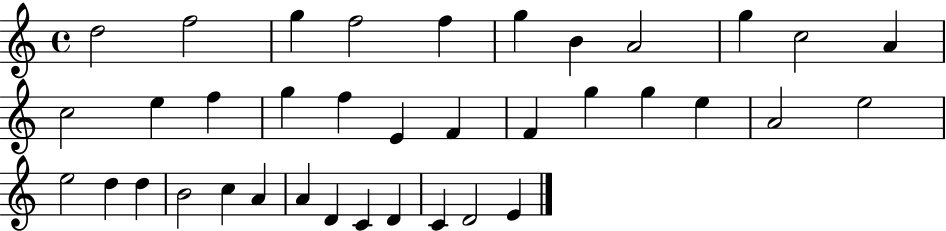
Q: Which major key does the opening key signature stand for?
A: C major